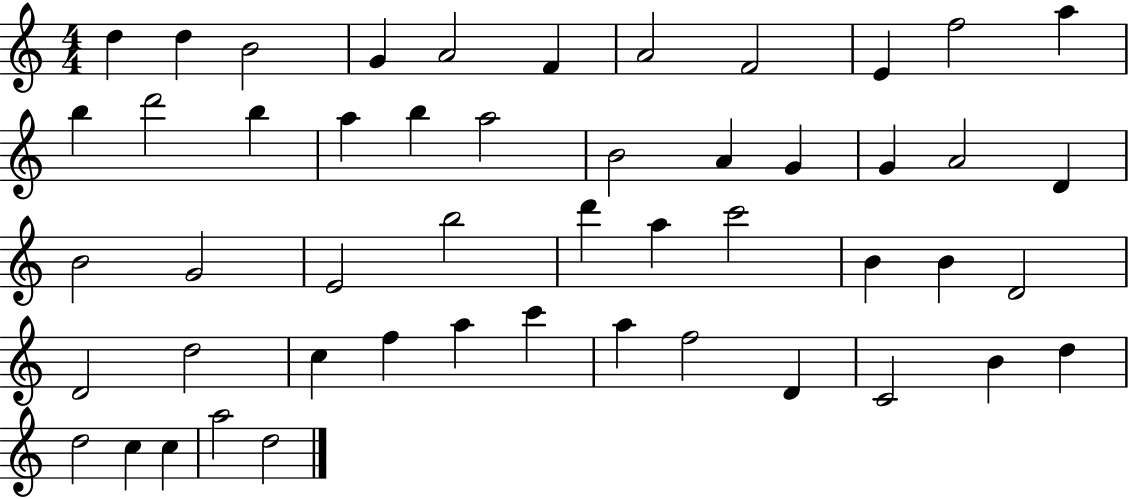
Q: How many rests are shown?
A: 0